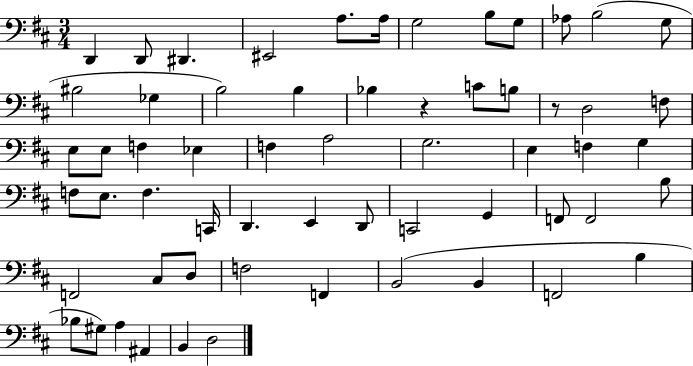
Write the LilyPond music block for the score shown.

{
  \clef bass
  \numericTimeSignature
  \time 3/4
  \key d \major
  d,4 d,8 dis,4. | eis,2 a8. a16 | g2 b8 g8 | aes8 b2( g8 | \break bis2 ges4 | b2) b4 | bes4 r4 c'8 b8 | r8 d2 f8 | \break e8 e8 f4 ees4 | f4 a2 | g2. | e4 f4 g4 | \break f8 e8. f4. c,16 | d,4. e,4 d,8 | c,2 g,4 | f,8 f,2 b8 | \break f,2 cis8 d8 | f2 f,4 | b,2( b,4 | f,2 b4 | \break bes8 gis8) a4 ais,4 | b,4 d2 | \bar "|."
}